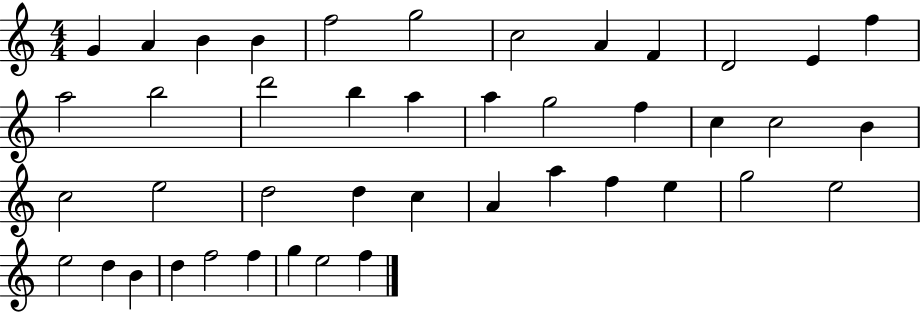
X:1
T:
M:4/4
L:1/8
K:C
G2 A2 B2 B2 | f4 g4 | c4 A2 F2 | D4 E2 f2 |
a4 b4 | d'4 b2 a2 | a2 g4 f2 | c2 c4 B2 |
c4 e4 | d4 d2 c2 | A2 a2 f2 e2 | g4 e4 |
e4 d2 B2 | d2 f4 f2 | g2 e4 f2 |]